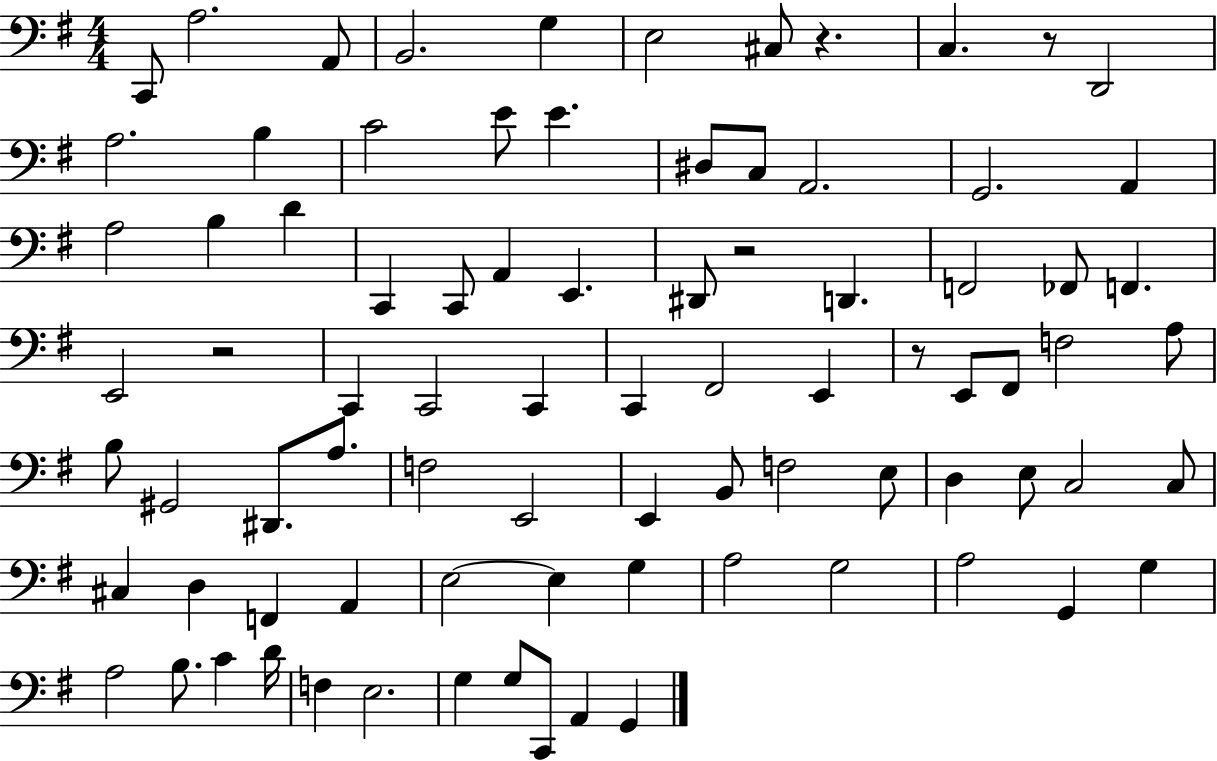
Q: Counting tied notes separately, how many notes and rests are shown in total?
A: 84